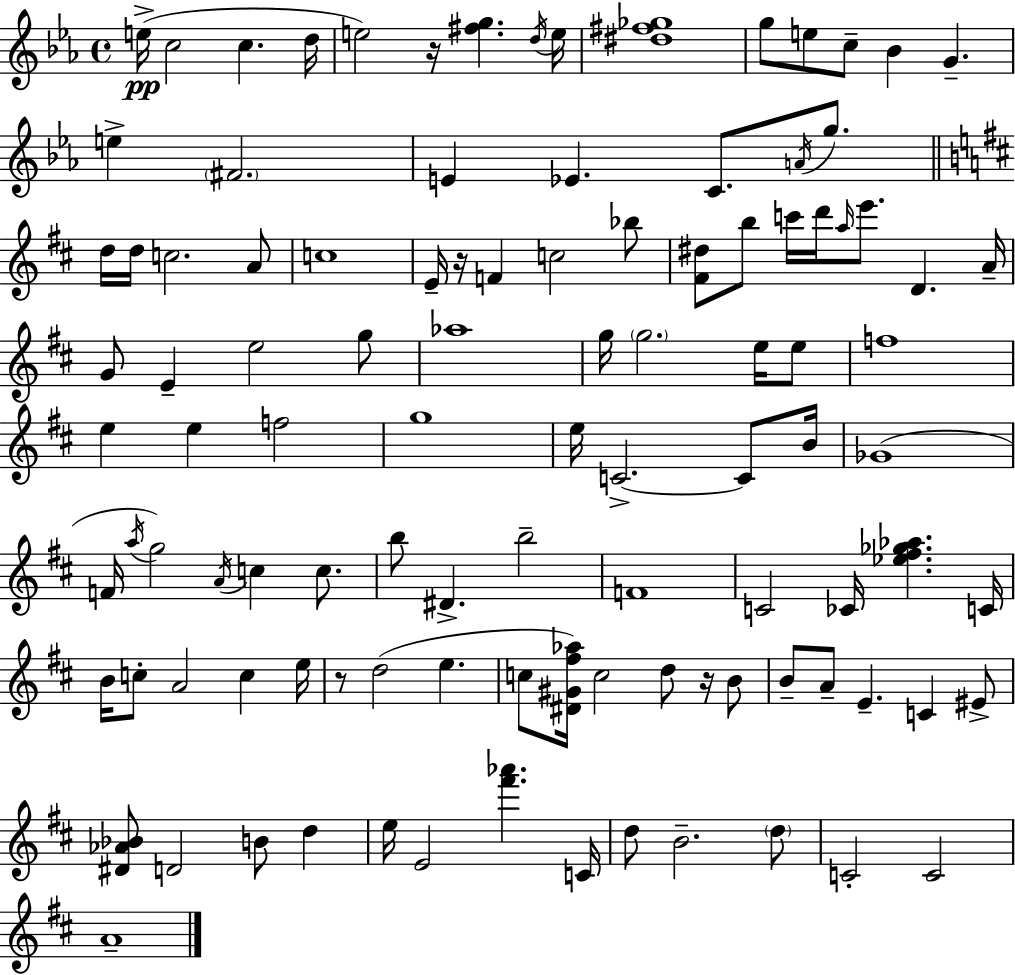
{
  \clef treble
  \time 4/4
  \defaultTimeSignature
  \key ees \major
  e''16->(\pp c''2 c''4. d''16 | e''2) r16 <fis'' g''>4. \acciaccatura { d''16 } e''16 | <dis'' fis'' ges''>1 | g''8 e''8 c''8-- bes'4 g'4.-- | \break e''4-> \parenthesize fis'2. | e'4 ees'4. c'8. \acciaccatura { a'16 } g''8. | \bar "||" \break \key d \major d''16 d''16 c''2. a'8 | c''1 | e'16-- r16 f'4 c''2 bes''8 | <fis' dis''>8 b''8 c'''16 d'''16 \grace { a''16 } e'''8. d'4. a'16-- | \break g'8 e'4-- e''2 g''8 | aes''1 | g''16 \parenthesize g''2. e''16 e''8 | f''1 | \break e''4 e''4 f''2 | g''1 | e''16 c'2.->~ c'8 b'16 | ges'1( | \break f'16 \acciaccatura { a''16 }) g''2 \acciaccatura { a'16 } c''4 c''8. | b''8 dis'4.-> b''2-- | f'1 | c'2 ces'16 <ees'' fis'' ges'' aes''>4. c'16 | \break b'16 c''8-. a'2 c''4 e''16 | r8 d''2( e''4. | c''8 <dis' gis' fis'' aes''>16) c''2 d''8 r16 b'8 | b'8-- a'8-- e'4.-- c'4 eis'8-> | \break <dis' aes' bes'>8 d'2 b'8 d''4 | e''16 e'2 <fis''' aes'''>4. c'16 | d''8 b'2.-- \parenthesize d''8 | c'2-. c'2 | \break a'1-- | \bar "|."
}